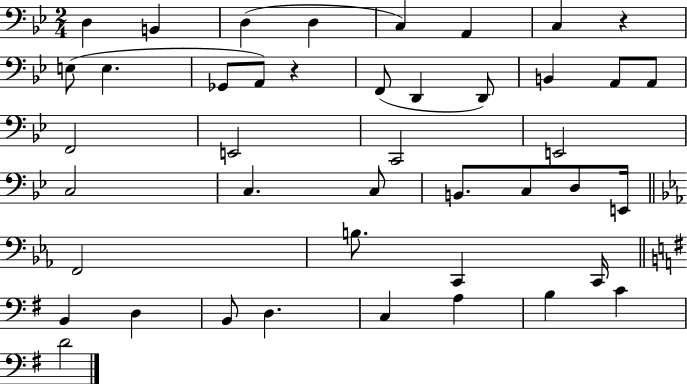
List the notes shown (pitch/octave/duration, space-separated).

D3/q B2/q D3/q D3/q C3/q A2/q C3/q R/q E3/e E3/q. Gb2/e A2/e R/q F2/e D2/q D2/e B2/q A2/e A2/e F2/h E2/h C2/h E2/h C3/h C3/q. C3/e B2/e. C3/e D3/e E2/s F2/h B3/e. C2/q C2/s B2/q D3/q B2/e D3/q. C3/q A3/q B3/q C4/q D4/h